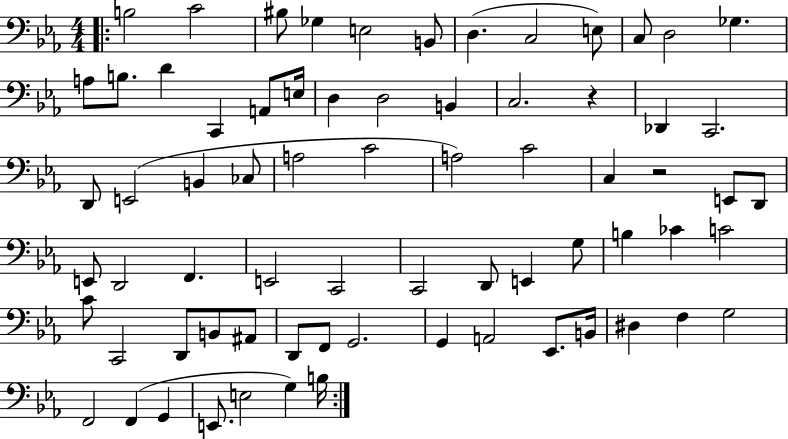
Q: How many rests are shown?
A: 2